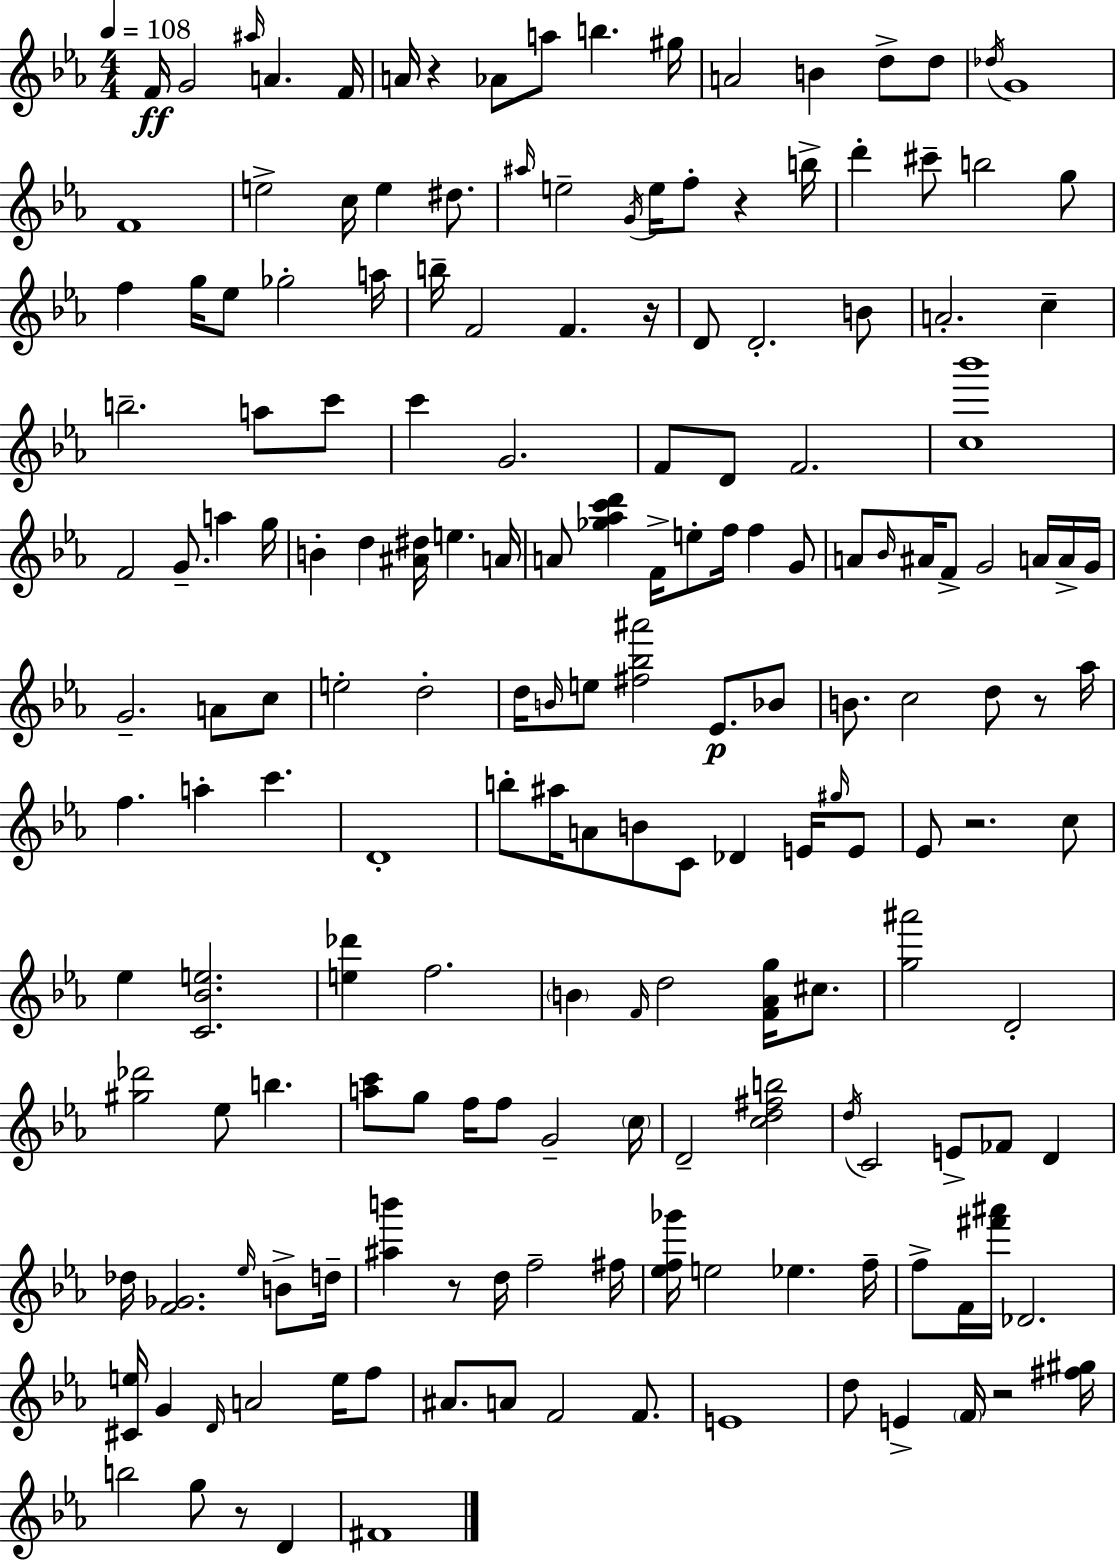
F4/s G4/h {A#5/s} A4/q. F4/s A4/s R/q Ab4/e A5/e B5/q. G#5/s A4/h B4/q D5/e D5/e {Db5/s} G4/w F4/w E5/h C5/s E5/q D#5/e. {A#5/s} E5/h {G4/s} E5/s F5/e R/q B5/s D6/q C#6/e B5/h G5/e F5/q G5/s Eb5/e Gb5/h A5/s B5/s F4/h F4/q. R/s D4/e D4/h. B4/e A4/h. C5/q B5/h. A5/e C6/e C6/q G4/h. F4/e D4/e F4/h. [C5,Bb6]/w F4/h G4/e. A5/q G5/s B4/q D5/q [A#4,D#5]/s E5/q. A4/s A4/e [Gb5,Ab5,C6,D6]/q F4/s E5/e F5/s F5/q G4/e A4/e {Bb4/s} A#4/s F4/e G4/h A4/s A4/s G4/s G4/h. A4/e C5/e E5/h D5/h D5/s {B4/s} E5/e [F#5,Bb5,A#6]/h Eb4/e. Bb4/e B4/e. C5/h D5/e R/e Ab5/s F5/q. A5/q C6/q. D4/w B5/e A#5/s A4/e B4/e C4/e Db4/q E4/s {G#5/s} E4/e Eb4/e R/h. C5/e Eb5/q [C4,Bb4,E5]/h. [E5,Db6]/q F5/h. B4/q {F4/s} D5/h [F4,Ab4,G5]/s C#5/e. [G5,A#6]/h D4/h [G#5,Db6]/h Eb5/e B5/q. [A5,C6]/e G5/e F5/s F5/e G4/h C5/s D4/h [C5,D5,F#5,B5]/h {D5/s} C4/h E4/e Fb4/e D4/q Db5/s [F4,Gb4]/h. {Eb5/s} B4/e D5/s [A#5,B6]/q R/e D5/s F5/h F#5/s [Eb5,F5,Gb6]/s E5/h Eb5/q. F5/s F5/e F4/s [F#6,A#6]/s Db4/h. [C#4,E5]/s G4/q {D4/s} A4/h E5/s F5/e A#4/e. A4/e F4/h F4/e. E4/w D5/e E4/q F4/s R/h [F#5,G#5]/s B5/h G5/e R/e D4/q F#4/w